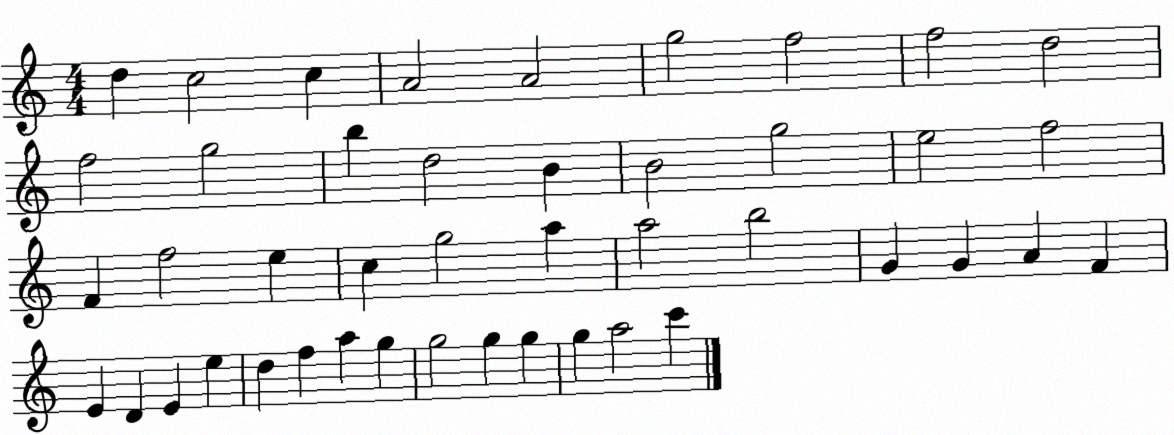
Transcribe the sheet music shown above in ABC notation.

X:1
T:
M:4/4
L:1/8
K:C
d2 c4 c2 | A4 A4 | g4 f4 | f4 d4 |
f4 g4 | b2 d4 B2 | B4 g4 | e4 f4 |
F2 f4 e2 | c2 g4 a2 | a4 b4 | G2 G2 A2 F2 |
E2 D2 E2 e2 | d2 f2 a2 g2 | g4 g2 g2 | g2 a4 c'2 |]